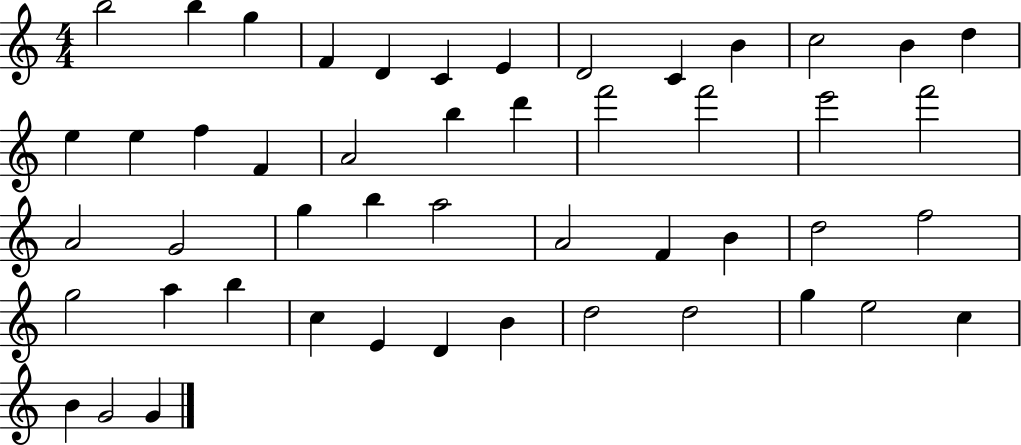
{
  \clef treble
  \numericTimeSignature
  \time 4/4
  \key c \major
  b''2 b''4 g''4 | f'4 d'4 c'4 e'4 | d'2 c'4 b'4 | c''2 b'4 d''4 | \break e''4 e''4 f''4 f'4 | a'2 b''4 d'''4 | f'''2 f'''2 | e'''2 f'''2 | \break a'2 g'2 | g''4 b''4 a''2 | a'2 f'4 b'4 | d''2 f''2 | \break g''2 a''4 b''4 | c''4 e'4 d'4 b'4 | d''2 d''2 | g''4 e''2 c''4 | \break b'4 g'2 g'4 | \bar "|."
}